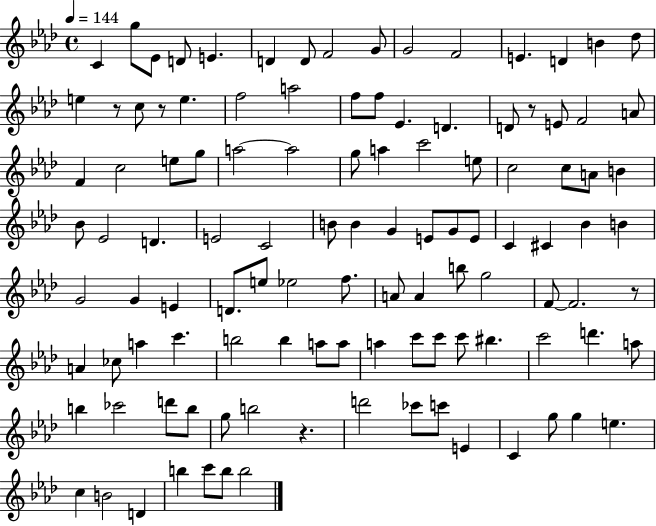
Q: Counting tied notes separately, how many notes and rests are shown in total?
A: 112